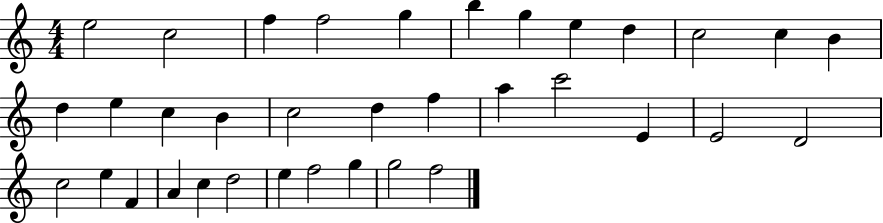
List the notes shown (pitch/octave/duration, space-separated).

E5/h C5/h F5/q F5/h G5/q B5/q G5/q E5/q D5/q C5/h C5/q B4/q D5/q E5/q C5/q B4/q C5/h D5/q F5/q A5/q C6/h E4/q E4/h D4/h C5/h E5/q F4/q A4/q C5/q D5/h E5/q F5/h G5/q G5/h F5/h